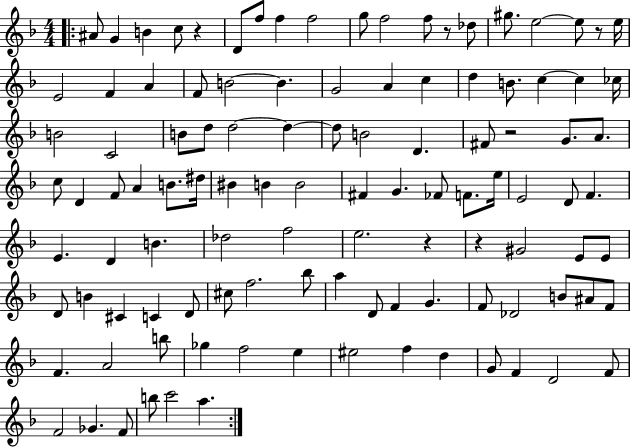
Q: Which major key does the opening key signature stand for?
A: F major